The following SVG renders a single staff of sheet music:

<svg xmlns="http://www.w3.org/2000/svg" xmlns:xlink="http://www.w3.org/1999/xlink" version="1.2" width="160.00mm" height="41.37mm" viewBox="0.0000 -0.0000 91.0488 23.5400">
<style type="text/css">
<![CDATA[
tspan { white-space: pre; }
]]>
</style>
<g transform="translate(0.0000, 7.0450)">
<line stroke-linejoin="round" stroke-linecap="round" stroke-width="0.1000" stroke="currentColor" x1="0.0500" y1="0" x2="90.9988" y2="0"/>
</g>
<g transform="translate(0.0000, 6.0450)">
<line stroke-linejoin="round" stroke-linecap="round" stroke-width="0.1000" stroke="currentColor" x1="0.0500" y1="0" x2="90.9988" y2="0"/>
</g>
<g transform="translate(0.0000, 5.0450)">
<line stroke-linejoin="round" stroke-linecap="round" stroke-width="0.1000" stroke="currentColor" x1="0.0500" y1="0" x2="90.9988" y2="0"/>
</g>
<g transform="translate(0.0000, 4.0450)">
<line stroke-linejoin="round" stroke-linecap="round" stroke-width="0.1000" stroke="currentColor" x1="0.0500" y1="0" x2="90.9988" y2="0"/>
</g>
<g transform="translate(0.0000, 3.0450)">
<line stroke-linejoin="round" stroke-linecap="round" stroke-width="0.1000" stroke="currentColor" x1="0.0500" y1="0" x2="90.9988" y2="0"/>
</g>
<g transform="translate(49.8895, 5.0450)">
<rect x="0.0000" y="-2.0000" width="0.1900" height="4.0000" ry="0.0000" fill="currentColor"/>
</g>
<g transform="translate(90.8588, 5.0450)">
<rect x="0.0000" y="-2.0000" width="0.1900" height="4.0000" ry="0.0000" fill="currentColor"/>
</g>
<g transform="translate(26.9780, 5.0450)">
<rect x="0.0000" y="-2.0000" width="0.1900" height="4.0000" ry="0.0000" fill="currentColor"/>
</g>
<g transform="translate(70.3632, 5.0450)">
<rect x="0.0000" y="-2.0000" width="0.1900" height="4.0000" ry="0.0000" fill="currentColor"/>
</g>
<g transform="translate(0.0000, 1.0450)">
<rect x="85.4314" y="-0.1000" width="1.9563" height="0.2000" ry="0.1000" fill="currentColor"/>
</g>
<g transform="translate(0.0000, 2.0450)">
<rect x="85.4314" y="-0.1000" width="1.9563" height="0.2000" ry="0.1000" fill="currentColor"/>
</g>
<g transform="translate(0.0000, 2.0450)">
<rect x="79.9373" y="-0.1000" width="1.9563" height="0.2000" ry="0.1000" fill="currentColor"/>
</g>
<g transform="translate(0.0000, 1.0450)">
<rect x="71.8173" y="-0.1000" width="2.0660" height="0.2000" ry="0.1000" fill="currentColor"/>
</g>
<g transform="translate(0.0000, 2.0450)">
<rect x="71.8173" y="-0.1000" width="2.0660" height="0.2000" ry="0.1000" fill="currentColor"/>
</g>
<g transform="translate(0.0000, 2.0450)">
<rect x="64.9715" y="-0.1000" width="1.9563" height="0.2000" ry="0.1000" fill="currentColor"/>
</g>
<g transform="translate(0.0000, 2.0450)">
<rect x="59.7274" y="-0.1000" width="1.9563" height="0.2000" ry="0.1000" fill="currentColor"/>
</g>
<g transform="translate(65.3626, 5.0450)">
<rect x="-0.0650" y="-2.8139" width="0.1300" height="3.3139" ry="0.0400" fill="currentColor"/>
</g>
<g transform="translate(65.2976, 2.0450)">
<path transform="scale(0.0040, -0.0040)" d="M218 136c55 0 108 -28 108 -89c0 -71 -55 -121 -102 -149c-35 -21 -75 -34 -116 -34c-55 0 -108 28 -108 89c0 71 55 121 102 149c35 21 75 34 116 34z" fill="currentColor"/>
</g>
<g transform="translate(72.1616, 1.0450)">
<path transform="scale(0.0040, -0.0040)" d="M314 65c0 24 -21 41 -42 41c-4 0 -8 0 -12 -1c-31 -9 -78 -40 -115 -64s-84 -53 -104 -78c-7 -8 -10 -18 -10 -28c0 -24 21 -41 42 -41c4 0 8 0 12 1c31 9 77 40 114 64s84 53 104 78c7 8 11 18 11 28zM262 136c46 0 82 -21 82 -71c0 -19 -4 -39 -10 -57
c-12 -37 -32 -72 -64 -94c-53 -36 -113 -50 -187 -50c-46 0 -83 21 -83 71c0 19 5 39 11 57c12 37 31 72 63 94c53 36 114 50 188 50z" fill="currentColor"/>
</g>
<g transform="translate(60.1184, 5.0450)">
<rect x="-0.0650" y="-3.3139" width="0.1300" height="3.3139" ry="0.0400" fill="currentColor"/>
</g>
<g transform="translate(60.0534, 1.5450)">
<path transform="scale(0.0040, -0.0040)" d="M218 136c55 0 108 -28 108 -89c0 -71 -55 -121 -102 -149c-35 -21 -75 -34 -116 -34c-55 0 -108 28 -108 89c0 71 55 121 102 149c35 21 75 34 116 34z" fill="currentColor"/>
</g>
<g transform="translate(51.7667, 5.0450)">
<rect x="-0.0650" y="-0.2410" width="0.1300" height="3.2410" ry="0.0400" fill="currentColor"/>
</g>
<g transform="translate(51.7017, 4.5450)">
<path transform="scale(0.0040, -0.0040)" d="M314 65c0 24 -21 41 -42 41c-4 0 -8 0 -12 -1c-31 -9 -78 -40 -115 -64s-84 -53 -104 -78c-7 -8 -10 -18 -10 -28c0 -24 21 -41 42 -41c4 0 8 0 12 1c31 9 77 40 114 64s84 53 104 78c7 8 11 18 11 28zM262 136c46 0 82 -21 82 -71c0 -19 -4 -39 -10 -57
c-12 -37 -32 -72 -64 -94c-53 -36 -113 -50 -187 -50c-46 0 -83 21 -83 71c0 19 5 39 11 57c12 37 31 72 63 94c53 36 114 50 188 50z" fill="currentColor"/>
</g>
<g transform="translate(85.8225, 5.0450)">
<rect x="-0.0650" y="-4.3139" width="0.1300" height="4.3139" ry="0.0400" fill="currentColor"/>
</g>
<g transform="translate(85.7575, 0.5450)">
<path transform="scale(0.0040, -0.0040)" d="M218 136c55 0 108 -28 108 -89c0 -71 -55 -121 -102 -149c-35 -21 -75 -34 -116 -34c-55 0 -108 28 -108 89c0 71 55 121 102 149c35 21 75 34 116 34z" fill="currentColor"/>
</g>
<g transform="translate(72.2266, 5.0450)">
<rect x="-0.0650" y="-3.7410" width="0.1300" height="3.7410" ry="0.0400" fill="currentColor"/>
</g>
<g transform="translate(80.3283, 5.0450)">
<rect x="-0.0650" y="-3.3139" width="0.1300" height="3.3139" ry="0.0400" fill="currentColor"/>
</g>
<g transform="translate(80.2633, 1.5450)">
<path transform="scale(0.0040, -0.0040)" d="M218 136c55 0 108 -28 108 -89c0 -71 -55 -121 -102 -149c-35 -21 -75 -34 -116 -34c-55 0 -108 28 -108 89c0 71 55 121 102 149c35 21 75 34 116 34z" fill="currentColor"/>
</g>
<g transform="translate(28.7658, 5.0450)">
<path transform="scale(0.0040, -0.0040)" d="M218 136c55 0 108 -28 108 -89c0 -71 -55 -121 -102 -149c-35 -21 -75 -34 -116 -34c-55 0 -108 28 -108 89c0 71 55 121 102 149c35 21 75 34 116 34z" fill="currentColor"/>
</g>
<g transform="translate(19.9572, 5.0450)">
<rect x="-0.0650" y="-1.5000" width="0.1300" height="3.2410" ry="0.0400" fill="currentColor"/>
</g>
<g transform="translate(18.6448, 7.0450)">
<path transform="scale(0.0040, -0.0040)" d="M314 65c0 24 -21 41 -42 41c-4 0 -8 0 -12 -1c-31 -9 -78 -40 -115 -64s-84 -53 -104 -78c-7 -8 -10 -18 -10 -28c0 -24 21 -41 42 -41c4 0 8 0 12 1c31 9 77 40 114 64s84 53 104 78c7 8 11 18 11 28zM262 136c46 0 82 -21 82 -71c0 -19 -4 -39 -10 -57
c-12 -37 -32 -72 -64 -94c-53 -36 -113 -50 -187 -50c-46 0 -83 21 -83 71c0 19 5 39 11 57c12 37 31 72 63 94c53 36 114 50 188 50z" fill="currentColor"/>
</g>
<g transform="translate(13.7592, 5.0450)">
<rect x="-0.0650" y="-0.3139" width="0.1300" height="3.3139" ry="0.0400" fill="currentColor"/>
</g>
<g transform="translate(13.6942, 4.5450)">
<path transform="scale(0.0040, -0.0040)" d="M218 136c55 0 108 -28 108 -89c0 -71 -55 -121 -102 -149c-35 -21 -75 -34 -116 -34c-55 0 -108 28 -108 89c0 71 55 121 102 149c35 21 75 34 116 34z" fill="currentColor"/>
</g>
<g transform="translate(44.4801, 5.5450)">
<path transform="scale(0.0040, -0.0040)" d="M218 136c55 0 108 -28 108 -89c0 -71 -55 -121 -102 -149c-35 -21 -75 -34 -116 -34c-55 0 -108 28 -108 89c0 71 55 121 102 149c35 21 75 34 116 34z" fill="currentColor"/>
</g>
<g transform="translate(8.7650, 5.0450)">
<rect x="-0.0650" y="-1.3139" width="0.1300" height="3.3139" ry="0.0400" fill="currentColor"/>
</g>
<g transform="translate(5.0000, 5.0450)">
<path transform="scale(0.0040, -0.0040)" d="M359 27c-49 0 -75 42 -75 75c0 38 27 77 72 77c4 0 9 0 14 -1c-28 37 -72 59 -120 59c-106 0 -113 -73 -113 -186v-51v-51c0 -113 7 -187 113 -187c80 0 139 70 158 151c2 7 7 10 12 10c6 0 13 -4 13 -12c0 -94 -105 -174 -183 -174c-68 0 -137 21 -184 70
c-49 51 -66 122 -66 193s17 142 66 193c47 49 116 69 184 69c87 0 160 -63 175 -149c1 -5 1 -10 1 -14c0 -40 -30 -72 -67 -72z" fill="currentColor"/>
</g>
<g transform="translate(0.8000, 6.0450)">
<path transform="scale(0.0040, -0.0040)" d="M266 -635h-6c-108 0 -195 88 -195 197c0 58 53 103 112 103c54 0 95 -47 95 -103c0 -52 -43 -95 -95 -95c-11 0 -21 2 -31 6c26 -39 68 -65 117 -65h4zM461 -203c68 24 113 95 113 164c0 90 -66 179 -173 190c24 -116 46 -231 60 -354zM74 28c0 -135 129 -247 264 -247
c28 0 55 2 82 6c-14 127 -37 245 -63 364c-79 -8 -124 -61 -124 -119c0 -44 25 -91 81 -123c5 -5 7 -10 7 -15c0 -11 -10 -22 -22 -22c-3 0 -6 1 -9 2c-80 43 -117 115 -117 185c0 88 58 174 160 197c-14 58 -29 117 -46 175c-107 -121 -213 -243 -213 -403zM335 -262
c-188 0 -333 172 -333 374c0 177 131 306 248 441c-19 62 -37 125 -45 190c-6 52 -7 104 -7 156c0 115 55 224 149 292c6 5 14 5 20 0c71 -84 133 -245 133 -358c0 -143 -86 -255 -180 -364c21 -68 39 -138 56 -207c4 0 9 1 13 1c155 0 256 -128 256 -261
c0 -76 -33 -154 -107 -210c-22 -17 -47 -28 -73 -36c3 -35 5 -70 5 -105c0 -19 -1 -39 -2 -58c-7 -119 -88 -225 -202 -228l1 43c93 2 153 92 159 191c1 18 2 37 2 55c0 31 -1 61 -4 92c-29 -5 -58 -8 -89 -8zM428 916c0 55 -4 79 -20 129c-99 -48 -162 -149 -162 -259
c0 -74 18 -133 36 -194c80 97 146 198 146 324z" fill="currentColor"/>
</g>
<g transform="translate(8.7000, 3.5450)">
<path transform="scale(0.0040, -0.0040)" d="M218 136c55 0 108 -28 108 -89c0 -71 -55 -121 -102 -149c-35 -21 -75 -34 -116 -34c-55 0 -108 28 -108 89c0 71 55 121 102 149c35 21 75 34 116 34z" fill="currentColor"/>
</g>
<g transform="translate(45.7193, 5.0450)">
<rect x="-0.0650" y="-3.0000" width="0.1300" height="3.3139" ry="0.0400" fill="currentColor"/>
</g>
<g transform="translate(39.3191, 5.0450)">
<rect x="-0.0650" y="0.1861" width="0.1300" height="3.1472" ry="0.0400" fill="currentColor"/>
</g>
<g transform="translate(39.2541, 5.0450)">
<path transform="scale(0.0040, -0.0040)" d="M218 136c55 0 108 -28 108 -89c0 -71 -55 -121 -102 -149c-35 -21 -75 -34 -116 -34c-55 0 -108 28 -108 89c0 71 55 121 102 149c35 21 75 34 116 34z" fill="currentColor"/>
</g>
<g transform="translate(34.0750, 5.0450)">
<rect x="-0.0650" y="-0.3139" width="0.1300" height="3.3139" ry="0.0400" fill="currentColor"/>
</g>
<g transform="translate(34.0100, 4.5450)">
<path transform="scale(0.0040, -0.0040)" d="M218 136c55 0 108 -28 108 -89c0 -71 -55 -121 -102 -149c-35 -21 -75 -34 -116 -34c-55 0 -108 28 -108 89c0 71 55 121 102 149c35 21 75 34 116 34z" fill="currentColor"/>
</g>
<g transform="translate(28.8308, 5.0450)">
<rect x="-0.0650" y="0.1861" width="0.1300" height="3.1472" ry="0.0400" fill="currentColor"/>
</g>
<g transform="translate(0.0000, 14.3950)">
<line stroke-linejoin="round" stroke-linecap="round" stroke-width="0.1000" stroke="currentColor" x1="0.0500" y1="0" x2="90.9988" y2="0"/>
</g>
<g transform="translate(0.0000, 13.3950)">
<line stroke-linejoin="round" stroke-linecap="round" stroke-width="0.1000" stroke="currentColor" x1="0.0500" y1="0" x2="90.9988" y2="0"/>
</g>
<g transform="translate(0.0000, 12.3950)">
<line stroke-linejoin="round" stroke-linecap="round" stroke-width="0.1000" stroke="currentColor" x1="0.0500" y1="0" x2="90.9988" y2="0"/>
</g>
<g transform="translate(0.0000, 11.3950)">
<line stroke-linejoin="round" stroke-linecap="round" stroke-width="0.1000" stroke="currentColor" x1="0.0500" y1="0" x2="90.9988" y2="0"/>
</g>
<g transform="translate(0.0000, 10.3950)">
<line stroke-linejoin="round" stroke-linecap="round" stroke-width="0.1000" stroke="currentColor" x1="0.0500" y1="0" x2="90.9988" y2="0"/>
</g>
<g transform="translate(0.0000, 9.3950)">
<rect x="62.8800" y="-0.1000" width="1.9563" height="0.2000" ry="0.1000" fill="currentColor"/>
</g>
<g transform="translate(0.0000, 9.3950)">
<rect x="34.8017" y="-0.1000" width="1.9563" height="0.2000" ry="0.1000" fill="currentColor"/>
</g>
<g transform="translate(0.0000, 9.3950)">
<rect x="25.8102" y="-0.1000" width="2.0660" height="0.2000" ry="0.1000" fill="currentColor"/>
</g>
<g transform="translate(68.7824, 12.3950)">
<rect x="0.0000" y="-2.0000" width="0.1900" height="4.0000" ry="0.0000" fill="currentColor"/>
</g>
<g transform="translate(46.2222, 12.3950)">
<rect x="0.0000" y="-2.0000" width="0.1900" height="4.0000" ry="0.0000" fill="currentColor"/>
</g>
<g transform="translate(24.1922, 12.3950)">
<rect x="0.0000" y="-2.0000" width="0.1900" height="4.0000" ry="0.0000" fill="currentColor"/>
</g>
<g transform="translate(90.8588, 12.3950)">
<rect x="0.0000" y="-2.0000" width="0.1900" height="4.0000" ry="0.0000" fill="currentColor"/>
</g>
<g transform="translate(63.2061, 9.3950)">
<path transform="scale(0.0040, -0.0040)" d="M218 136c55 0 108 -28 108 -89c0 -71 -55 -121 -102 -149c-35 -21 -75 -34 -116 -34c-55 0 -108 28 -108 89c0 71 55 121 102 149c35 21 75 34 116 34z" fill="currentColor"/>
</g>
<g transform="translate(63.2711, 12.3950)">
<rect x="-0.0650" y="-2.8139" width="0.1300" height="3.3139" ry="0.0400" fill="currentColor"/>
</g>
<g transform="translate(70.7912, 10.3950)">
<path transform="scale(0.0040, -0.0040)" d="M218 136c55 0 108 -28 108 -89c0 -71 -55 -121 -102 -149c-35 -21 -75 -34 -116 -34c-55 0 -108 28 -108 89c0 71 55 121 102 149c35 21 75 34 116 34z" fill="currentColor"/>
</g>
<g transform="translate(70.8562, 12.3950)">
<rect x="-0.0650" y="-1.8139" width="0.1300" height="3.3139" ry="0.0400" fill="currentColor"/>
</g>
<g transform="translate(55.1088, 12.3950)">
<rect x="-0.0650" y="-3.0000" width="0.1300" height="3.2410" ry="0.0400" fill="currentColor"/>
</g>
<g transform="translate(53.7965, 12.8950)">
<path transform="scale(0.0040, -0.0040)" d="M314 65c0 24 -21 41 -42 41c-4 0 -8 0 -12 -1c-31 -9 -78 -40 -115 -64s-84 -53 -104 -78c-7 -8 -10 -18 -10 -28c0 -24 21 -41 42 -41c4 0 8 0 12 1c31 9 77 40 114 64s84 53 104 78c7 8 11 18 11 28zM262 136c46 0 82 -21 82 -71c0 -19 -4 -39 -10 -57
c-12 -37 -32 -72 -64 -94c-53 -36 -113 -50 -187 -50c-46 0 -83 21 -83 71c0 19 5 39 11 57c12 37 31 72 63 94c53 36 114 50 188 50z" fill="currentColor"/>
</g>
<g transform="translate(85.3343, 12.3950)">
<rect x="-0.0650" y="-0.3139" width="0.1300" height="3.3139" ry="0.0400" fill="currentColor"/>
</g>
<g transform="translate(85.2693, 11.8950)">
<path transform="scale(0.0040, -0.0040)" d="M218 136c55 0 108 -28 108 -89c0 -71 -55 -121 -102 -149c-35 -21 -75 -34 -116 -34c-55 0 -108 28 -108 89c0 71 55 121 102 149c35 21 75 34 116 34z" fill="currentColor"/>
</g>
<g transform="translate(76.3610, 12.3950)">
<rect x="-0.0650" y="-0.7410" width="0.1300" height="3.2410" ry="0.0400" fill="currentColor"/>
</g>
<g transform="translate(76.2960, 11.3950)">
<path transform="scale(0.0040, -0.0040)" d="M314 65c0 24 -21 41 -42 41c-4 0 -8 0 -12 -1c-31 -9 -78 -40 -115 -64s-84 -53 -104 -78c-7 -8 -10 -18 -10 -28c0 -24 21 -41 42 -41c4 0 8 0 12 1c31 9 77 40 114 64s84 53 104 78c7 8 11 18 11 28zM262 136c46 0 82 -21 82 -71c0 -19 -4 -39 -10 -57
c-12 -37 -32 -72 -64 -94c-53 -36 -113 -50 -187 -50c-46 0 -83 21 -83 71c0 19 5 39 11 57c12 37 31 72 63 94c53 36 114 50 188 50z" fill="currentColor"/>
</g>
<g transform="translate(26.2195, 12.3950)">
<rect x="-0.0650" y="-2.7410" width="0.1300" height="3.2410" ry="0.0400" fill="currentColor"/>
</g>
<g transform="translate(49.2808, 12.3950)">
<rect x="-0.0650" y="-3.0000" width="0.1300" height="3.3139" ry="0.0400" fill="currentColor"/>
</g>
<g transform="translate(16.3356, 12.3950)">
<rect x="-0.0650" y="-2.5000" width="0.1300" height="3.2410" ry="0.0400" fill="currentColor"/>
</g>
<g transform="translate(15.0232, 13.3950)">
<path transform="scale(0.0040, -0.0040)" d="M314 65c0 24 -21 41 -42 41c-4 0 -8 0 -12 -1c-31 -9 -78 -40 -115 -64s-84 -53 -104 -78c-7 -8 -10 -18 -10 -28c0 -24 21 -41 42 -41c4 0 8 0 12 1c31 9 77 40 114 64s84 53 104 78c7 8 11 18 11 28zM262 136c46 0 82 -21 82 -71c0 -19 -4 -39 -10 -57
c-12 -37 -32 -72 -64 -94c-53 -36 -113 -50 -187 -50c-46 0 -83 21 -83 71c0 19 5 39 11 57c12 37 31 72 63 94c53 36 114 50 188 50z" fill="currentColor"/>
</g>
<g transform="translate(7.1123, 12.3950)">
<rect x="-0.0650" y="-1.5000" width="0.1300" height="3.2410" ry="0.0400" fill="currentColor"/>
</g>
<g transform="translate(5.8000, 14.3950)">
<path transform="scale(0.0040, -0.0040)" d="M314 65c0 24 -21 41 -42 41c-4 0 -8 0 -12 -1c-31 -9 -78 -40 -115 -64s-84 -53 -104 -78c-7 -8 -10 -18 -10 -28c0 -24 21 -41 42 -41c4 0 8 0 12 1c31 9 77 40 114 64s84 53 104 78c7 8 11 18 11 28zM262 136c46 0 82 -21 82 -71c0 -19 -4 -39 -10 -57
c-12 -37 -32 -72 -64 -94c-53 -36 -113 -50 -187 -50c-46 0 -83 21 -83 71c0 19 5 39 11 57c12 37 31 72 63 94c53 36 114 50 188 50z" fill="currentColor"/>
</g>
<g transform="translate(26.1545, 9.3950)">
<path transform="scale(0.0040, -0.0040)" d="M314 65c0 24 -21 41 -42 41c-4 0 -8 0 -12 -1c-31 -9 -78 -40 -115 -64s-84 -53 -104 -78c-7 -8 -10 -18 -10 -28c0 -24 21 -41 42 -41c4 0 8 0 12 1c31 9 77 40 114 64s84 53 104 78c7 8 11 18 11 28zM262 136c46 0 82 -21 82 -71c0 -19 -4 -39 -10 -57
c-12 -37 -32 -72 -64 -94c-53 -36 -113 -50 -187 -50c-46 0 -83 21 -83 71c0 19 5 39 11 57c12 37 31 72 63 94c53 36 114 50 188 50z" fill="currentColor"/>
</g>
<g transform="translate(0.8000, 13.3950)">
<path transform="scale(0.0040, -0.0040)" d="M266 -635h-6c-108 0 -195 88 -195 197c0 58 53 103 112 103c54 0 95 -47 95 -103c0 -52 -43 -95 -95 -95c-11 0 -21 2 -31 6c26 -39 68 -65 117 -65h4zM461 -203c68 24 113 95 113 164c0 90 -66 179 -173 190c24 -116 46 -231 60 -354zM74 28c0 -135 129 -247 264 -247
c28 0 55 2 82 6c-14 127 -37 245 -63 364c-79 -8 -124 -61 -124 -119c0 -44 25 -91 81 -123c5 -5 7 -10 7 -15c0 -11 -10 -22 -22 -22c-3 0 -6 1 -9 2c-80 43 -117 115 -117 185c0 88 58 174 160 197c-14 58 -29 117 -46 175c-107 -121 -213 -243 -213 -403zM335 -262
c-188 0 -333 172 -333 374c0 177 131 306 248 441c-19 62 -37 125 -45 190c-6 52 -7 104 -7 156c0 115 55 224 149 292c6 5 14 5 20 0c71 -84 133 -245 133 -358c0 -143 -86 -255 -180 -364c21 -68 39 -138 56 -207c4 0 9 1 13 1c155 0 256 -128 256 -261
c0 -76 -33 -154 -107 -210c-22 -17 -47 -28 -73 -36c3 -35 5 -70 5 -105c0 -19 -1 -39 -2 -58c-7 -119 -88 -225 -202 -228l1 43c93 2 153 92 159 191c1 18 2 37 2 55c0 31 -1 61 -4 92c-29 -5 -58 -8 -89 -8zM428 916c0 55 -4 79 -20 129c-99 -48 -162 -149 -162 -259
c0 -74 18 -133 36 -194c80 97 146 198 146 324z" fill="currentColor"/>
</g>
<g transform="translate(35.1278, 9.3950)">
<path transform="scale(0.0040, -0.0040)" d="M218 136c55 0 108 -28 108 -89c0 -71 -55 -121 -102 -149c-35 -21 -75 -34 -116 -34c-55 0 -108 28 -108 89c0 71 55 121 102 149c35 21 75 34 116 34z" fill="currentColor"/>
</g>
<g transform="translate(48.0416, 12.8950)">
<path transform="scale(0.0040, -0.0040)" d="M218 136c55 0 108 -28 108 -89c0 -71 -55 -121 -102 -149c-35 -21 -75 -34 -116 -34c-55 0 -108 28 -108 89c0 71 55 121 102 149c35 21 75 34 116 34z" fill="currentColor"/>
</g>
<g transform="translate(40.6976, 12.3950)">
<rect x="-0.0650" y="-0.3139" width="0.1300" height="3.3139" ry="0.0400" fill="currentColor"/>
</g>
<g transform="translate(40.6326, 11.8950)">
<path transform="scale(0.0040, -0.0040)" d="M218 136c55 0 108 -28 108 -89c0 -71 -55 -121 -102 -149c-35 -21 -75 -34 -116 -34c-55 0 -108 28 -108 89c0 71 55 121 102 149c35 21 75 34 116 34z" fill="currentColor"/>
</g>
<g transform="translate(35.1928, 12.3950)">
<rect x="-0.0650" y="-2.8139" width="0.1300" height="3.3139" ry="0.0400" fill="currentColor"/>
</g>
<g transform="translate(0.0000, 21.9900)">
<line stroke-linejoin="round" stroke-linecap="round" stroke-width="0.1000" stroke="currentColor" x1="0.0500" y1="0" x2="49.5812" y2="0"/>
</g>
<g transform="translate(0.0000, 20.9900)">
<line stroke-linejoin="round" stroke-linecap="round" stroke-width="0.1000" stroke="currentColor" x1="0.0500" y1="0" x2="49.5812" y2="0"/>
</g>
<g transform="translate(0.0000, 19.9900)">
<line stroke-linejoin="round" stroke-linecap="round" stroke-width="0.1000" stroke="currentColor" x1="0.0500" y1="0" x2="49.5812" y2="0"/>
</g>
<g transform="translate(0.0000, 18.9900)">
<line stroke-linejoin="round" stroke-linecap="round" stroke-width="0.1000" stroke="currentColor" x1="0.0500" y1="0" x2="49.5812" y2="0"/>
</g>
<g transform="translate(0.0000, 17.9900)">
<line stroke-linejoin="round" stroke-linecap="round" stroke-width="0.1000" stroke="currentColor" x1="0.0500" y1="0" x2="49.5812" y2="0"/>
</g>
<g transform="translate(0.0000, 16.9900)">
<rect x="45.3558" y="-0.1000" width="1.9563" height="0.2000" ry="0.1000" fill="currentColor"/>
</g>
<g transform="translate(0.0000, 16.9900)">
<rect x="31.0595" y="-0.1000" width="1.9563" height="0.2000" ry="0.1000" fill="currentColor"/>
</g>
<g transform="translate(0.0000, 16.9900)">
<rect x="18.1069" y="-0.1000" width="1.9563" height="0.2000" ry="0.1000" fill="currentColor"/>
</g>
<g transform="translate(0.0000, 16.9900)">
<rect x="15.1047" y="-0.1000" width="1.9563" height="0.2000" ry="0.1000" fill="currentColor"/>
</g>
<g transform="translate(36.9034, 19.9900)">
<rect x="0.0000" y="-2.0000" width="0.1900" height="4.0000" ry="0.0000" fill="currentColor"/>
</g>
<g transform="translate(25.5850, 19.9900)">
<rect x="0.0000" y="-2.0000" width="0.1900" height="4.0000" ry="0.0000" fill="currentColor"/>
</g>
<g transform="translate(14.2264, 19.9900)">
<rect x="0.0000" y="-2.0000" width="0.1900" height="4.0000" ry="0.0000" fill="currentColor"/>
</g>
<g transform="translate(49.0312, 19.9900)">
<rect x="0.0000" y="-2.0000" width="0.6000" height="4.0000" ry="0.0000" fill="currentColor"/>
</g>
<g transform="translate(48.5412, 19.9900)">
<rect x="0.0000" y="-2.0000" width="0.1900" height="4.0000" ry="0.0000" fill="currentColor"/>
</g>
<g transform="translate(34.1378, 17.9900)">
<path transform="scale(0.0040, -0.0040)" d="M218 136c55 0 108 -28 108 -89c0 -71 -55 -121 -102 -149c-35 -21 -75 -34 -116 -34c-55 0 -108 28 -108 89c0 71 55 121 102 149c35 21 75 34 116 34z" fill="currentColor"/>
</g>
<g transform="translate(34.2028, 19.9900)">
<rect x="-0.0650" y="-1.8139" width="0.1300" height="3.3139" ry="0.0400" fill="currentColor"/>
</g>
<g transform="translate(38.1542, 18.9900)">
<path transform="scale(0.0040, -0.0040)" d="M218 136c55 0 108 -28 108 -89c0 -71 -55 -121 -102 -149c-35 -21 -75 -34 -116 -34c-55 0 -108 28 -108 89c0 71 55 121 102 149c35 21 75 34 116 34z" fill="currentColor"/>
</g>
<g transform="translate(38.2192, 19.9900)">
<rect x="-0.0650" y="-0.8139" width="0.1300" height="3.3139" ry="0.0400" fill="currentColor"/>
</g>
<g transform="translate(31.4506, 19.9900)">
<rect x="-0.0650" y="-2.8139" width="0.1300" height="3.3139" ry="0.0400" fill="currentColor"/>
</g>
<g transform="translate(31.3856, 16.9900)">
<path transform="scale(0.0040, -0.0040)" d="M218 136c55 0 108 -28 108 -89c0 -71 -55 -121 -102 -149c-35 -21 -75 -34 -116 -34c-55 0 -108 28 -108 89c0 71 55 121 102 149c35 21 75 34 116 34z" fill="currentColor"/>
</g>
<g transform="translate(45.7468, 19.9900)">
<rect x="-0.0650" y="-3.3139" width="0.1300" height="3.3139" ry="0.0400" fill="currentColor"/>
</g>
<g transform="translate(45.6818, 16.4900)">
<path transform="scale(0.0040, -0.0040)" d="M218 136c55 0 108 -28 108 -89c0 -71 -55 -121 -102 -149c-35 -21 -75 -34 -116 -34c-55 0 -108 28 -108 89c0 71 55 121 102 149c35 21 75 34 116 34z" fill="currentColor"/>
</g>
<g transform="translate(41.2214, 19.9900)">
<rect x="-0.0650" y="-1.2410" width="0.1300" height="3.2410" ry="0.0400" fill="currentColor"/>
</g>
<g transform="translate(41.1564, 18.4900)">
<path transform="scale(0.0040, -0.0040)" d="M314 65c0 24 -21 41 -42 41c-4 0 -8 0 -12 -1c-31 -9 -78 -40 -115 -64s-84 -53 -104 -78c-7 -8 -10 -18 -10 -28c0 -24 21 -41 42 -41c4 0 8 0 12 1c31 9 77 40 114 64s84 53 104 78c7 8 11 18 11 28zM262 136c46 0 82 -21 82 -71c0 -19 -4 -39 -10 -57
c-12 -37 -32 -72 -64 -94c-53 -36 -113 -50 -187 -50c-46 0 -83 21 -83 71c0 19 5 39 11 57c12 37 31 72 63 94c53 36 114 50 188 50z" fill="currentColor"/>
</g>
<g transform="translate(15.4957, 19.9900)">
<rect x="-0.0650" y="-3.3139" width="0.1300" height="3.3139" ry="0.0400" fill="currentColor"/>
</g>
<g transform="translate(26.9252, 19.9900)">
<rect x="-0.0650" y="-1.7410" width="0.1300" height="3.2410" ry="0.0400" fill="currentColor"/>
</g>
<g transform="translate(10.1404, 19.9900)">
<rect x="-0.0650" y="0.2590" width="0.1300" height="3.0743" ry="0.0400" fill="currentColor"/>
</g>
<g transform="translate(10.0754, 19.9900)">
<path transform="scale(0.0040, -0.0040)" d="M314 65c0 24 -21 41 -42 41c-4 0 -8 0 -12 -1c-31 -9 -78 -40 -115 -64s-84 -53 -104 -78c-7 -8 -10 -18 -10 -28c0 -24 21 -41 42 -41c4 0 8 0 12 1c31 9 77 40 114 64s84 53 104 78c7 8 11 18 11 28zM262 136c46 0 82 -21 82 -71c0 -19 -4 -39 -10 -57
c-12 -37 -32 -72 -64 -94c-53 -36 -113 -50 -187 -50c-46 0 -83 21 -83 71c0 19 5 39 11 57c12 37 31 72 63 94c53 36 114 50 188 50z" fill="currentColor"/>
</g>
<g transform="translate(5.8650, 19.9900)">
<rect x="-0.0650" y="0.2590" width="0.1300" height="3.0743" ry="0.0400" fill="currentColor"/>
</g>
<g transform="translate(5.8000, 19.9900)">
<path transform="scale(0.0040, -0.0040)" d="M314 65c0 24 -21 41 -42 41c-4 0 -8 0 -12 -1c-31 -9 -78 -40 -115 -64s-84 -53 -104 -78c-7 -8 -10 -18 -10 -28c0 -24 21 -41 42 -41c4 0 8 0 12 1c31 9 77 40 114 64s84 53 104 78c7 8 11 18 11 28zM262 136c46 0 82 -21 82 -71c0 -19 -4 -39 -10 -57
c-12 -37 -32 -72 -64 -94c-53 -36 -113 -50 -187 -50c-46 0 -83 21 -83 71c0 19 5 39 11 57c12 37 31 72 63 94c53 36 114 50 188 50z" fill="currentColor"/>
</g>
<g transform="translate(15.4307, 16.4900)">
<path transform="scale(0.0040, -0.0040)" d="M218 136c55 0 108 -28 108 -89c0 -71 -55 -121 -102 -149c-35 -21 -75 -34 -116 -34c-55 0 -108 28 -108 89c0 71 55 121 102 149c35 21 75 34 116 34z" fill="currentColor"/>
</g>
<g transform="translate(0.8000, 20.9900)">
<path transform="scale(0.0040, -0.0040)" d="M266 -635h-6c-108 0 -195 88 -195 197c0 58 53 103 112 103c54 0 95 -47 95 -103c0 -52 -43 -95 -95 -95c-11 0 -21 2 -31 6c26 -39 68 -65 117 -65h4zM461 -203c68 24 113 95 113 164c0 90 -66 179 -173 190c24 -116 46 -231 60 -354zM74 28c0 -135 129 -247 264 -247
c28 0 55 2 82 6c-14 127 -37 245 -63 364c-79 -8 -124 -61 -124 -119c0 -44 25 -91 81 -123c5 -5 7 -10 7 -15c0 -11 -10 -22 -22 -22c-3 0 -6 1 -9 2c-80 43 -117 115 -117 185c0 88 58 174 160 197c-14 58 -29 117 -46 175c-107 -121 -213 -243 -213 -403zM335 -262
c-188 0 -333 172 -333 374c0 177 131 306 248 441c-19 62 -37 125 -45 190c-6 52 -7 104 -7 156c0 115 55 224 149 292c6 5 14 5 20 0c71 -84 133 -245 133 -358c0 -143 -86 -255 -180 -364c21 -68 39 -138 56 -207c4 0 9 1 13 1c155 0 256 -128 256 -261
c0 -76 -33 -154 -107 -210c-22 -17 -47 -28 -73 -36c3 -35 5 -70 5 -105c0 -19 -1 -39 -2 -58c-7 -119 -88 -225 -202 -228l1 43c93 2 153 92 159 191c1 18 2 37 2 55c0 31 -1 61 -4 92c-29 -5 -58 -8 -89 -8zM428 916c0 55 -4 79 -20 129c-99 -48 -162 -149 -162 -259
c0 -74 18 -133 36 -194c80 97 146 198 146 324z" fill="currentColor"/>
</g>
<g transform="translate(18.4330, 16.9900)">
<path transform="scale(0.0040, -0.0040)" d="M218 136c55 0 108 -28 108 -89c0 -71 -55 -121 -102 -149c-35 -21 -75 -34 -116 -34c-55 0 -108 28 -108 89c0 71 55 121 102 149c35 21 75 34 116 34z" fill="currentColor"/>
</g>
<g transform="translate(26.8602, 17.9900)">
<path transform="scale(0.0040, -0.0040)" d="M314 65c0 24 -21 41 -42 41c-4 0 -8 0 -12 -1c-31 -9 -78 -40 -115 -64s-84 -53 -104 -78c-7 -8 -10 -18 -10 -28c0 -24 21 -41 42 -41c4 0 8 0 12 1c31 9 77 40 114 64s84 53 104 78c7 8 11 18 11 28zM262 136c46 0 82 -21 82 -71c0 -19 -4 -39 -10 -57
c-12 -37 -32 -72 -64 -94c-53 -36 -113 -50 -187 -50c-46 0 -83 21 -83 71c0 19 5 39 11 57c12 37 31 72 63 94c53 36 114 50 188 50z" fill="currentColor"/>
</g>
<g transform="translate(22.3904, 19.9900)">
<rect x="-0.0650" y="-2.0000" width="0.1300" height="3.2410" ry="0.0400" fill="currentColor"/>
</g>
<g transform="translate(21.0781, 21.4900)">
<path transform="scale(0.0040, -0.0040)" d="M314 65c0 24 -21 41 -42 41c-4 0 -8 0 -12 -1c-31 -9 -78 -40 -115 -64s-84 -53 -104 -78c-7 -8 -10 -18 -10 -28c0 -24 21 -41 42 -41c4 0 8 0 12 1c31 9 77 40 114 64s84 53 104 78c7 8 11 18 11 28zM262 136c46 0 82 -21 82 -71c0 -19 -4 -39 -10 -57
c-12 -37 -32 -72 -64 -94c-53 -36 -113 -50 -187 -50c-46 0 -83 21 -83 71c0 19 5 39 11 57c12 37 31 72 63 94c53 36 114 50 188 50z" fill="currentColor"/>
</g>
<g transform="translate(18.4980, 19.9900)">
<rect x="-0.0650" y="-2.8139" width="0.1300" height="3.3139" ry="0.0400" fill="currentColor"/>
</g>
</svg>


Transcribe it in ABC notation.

X:1
T:
M:C
L:1/8
K:C
e2 c2 E4 | B2 c2 B2 A2 | c4 b2 a2 | c'4 b2 d'2 |
E4 G4 | a4 a2 c2 | A2 A4 a2 | f2 d4 c2 |
B4 B4 | b2 a2 F4 | f4 a2 f2 | d2 e4 b2 |]